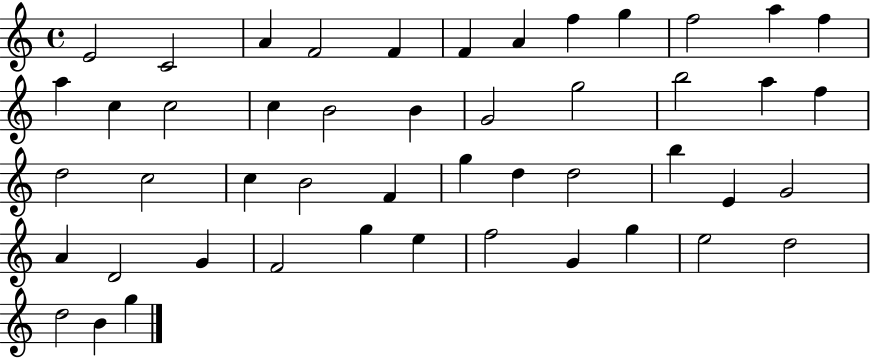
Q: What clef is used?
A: treble